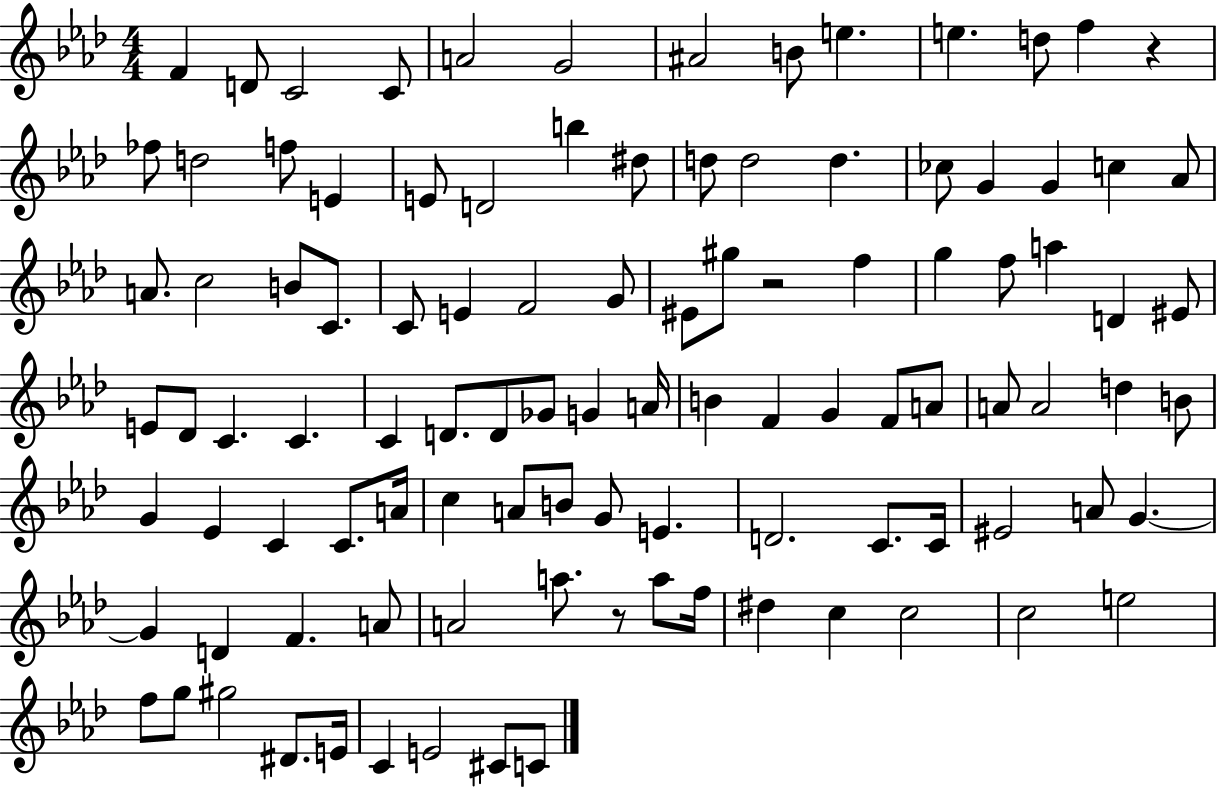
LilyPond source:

{
  \clef treble
  \numericTimeSignature
  \time 4/4
  \key aes \major
  f'4 d'8 c'2 c'8 | a'2 g'2 | ais'2 b'8 e''4. | e''4. d''8 f''4 r4 | \break fes''8 d''2 f''8 e'4 | e'8 d'2 b''4 dis''8 | d''8 d''2 d''4. | ces''8 g'4 g'4 c''4 aes'8 | \break a'8. c''2 b'8 c'8. | c'8 e'4 f'2 g'8 | eis'8 gis''8 r2 f''4 | g''4 f''8 a''4 d'4 eis'8 | \break e'8 des'8 c'4. c'4. | c'4 d'8. d'8 ges'8 g'4 a'16 | b'4 f'4 g'4 f'8 a'8 | a'8 a'2 d''4 b'8 | \break g'4 ees'4 c'4 c'8. a'16 | c''4 a'8 b'8 g'8 e'4. | d'2. c'8. c'16 | eis'2 a'8 g'4.~ | \break g'4 d'4 f'4. a'8 | a'2 a''8. r8 a''8 f''16 | dis''4 c''4 c''2 | c''2 e''2 | \break f''8 g''8 gis''2 dis'8. e'16 | c'4 e'2 cis'8 c'8 | \bar "|."
}